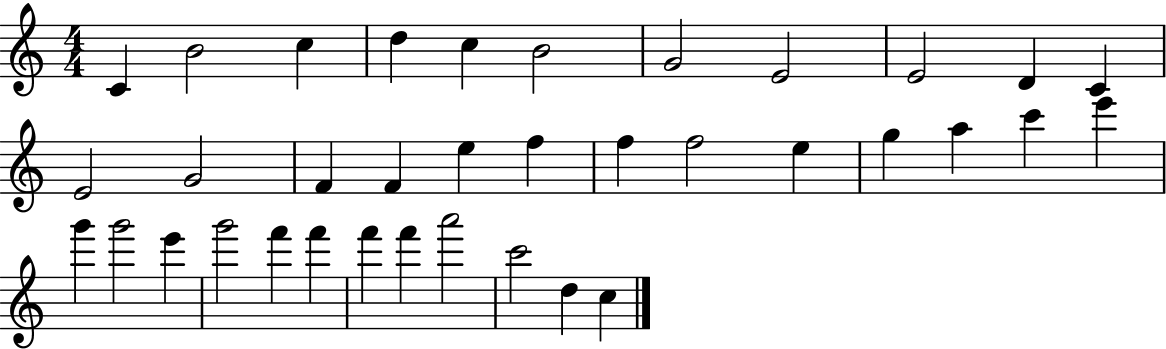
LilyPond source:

{
  \clef treble
  \numericTimeSignature
  \time 4/4
  \key c \major
  c'4 b'2 c''4 | d''4 c''4 b'2 | g'2 e'2 | e'2 d'4 c'4 | \break e'2 g'2 | f'4 f'4 e''4 f''4 | f''4 f''2 e''4 | g''4 a''4 c'''4 e'''4 | \break g'''4 g'''2 e'''4 | g'''2 f'''4 f'''4 | f'''4 f'''4 a'''2 | c'''2 d''4 c''4 | \break \bar "|."
}